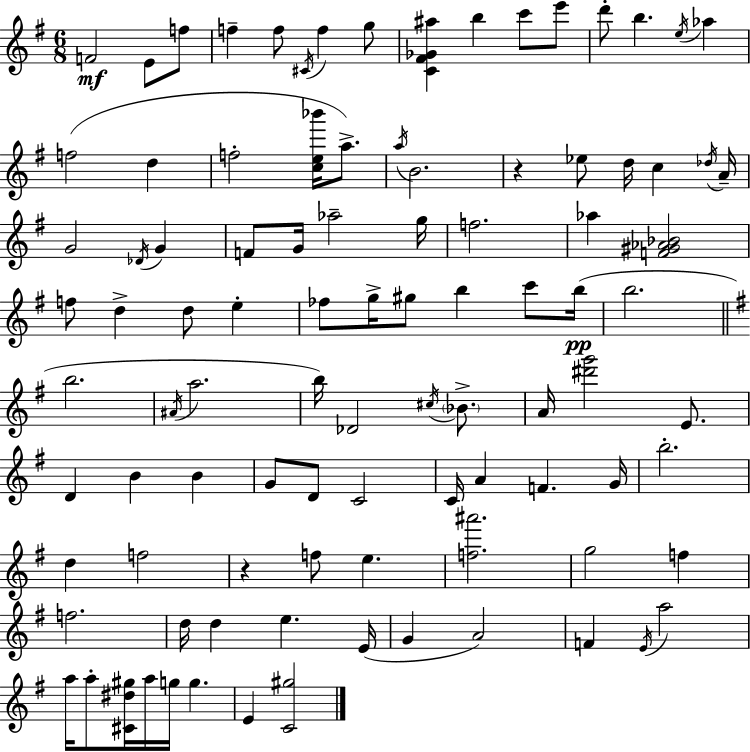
F4/h E4/e F5/e F5/q F5/e {C#4/s} F5/q G5/e [C4,F#4,Gb4,A#5]/q B5/q C6/e E6/e D6/e B5/q. {E5/s} Ab5/q F5/h D5/q F5/h [C5,E5,Bb6]/s A5/e. {A5/s} B4/h. R/q Eb5/e D5/s C5/q {Db5/s} A4/s G4/h {Db4/s} G4/q F4/e G4/s Ab5/h G5/s F5/h. Ab5/q [F4,G#4,Ab4,Bb4]/h F5/e D5/q D5/e E5/q Fb5/e G5/s G#5/e B5/q C6/e B5/s B5/h. B5/h. {A#4/s} A5/h. B5/s Db4/h {C#5/s} Bb4/e. A4/s [D#6,G6]/h E4/e. D4/q B4/q B4/q G4/e D4/e C4/h C4/s A4/q F4/q. G4/s B5/h. D5/q F5/h R/q F5/e E5/q. [F5,A#6]/h. G5/h F5/q F5/h. D5/s D5/q E5/q. E4/s G4/q A4/h F4/q {E4/s} A5/h A5/s A5/e [C#4,D#5,G#5]/s A5/s G5/s G5/q. E4/q [C4,G#5]/h